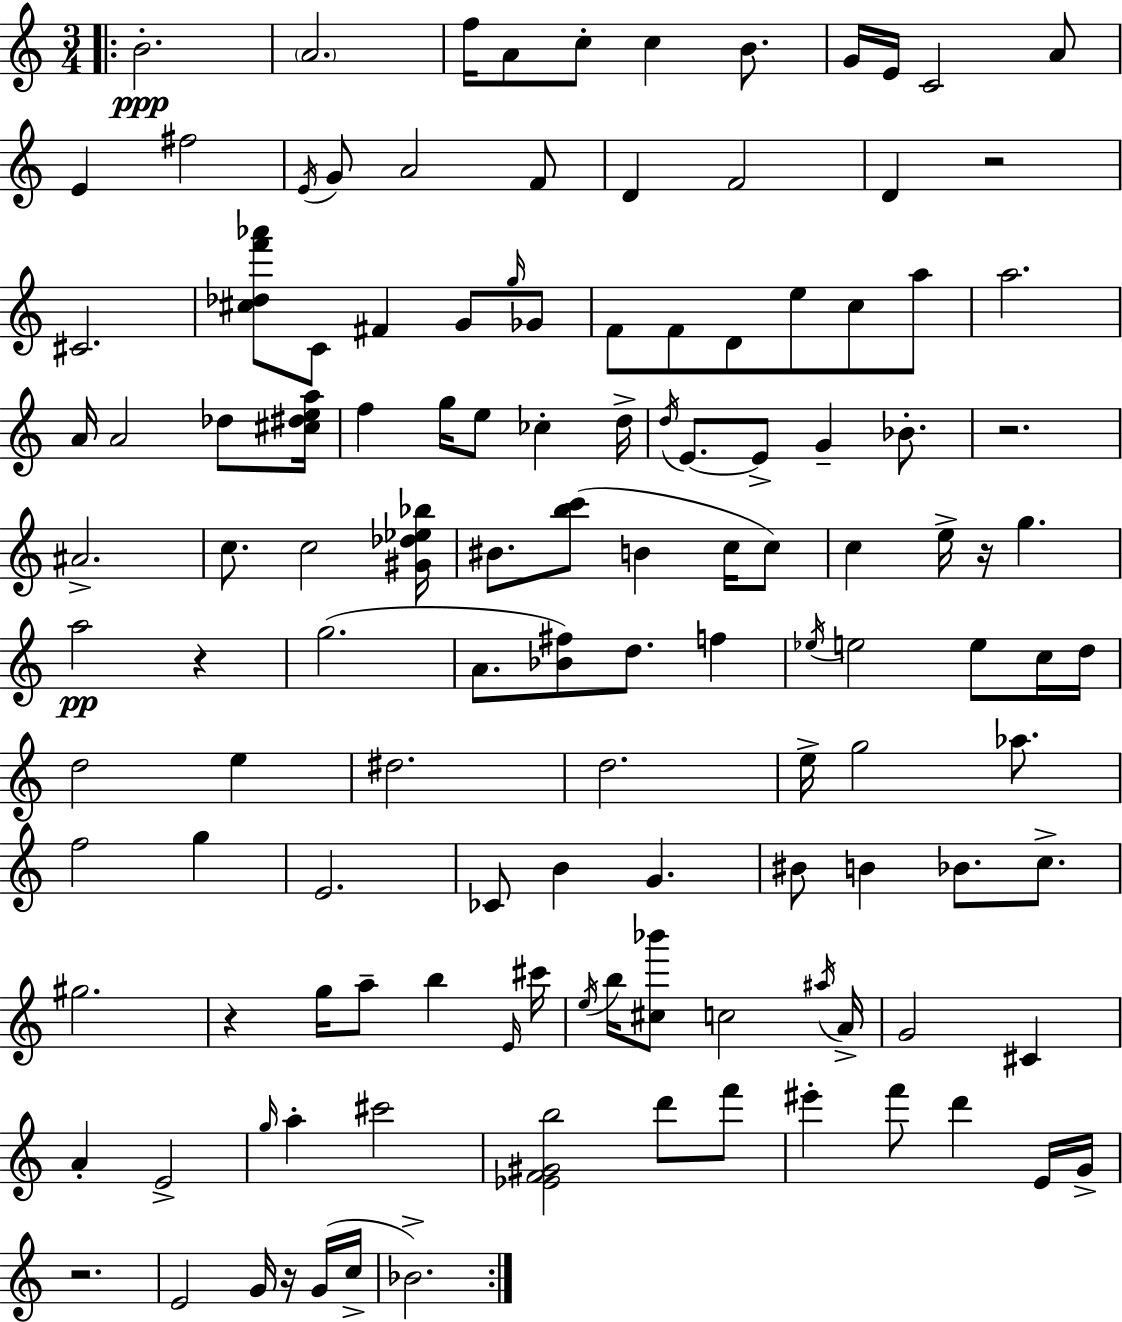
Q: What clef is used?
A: treble